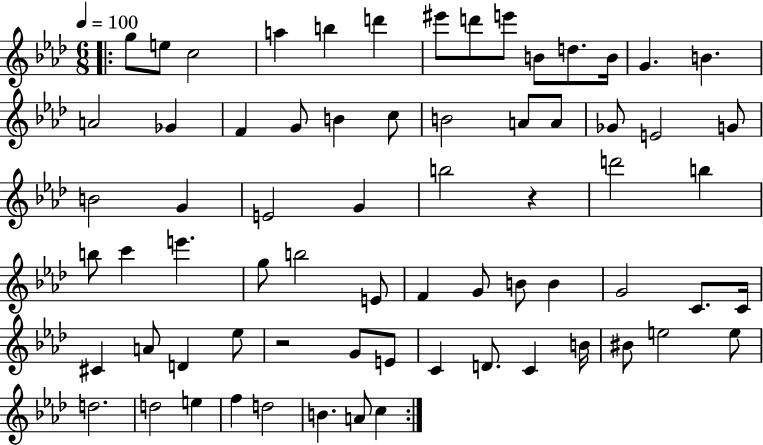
G5/e E5/e C5/h A5/q B5/q D6/q E#6/e D6/e E6/e B4/e D5/e. B4/s G4/q. B4/q. A4/h Gb4/q F4/q G4/e B4/q C5/e B4/h A4/e A4/e Gb4/e E4/h G4/e B4/h G4/q E4/h G4/q B5/h R/q D6/h B5/q B5/e C6/q E6/q. G5/e B5/h E4/e F4/q G4/e B4/e B4/q G4/h C4/e. C4/s C#4/q A4/e D4/q Eb5/e R/h G4/e E4/e C4/q D4/e. C4/q B4/s B#4/e E5/h E5/e D5/h. D5/h E5/q F5/q D5/h B4/q. A4/e C5/q